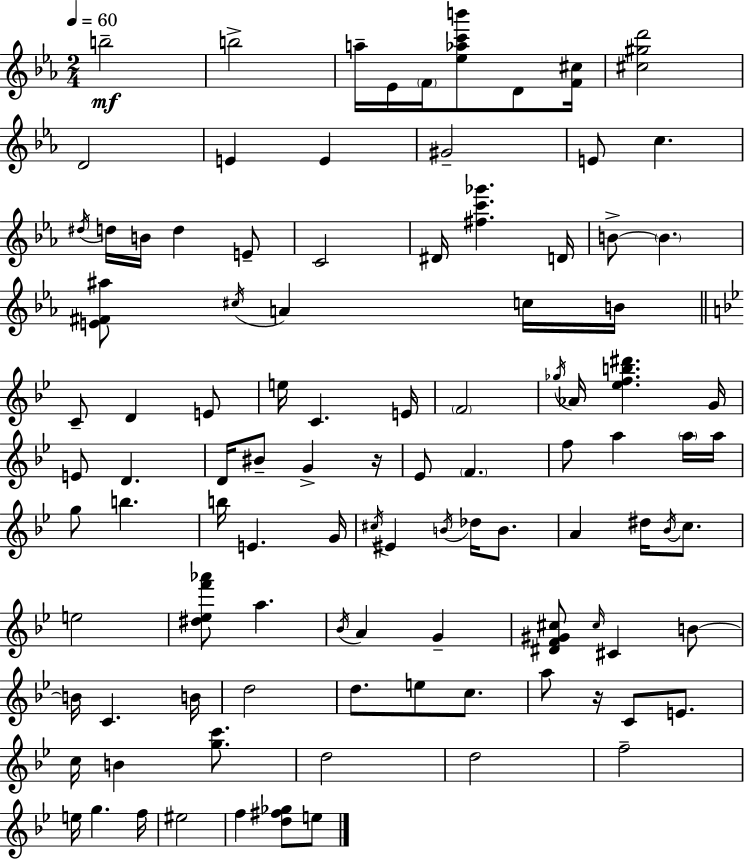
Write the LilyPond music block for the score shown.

{
  \clef treble
  \numericTimeSignature
  \time 2/4
  \key c \minor
  \tempo 4 = 60
  b''2--\mf | b''2-> | a''16-- ees'16 \parenthesize f'16 <ees'' aes'' c''' b'''>8 d'8 <f' cis''>16 | <cis'' gis'' d'''>2 | \break d'2 | e'4 e'4 | gis'2-- | e'8 c''4. | \break \acciaccatura { dis''16 } d''16 b'16 d''4 e'8-- | c'2 | dis'16 <fis'' c''' ges'''>4. d'16 | b'8->~ \parenthesize b'4. | \break <e' fis' ais''>8 \acciaccatura { cis''16 } a'4 c''16 b'16 | \bar "||" \break \key bes \major c'8-- d'4 e'8 | e''16 c'4. e'16 | \parenthesize f'2 | \acciaccatura { ges''16 } aes'16 <ees'' f'' b'' dis'''>4. g'16 | \break e'8 d'4. | d'16 bis'8-- g'4-> r16 | ees'8 \parenthesize f'4. | f''8 a''4 \parenthesize a''16 a''16 | \break g''8 b''4. | b''16 e'4. g'16 | \acciaccatura { cis''16 } eis'4 \acciaccatura { b'16 } des''16 b'8. | a'4 dis''16 \acciaccatura { bes'16 } c''8. | \break e''2 | <dis'' ees'' f''' aes'''>8 a''4. | \acciaccatura { bes'16 } a'4 g'4-- | <dis' f' gis' cis''>8 \grace { cis''16 } cis'4 b'8~ | \break b'16 c'4. b'16 | d''2 | d''8. e''8 c''8. | a''8 r16 c'8 e'8. | \break c''16 b'4 <g'' c'''>8. | d''2 | d''2 | f''2-- | \break e''16 g''4. f''16 | eis''2 | f''4 <d'' fis'' ges''>8 e''8 | \bar "|."
}